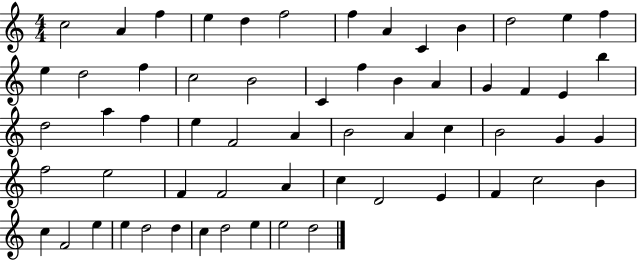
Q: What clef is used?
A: treble